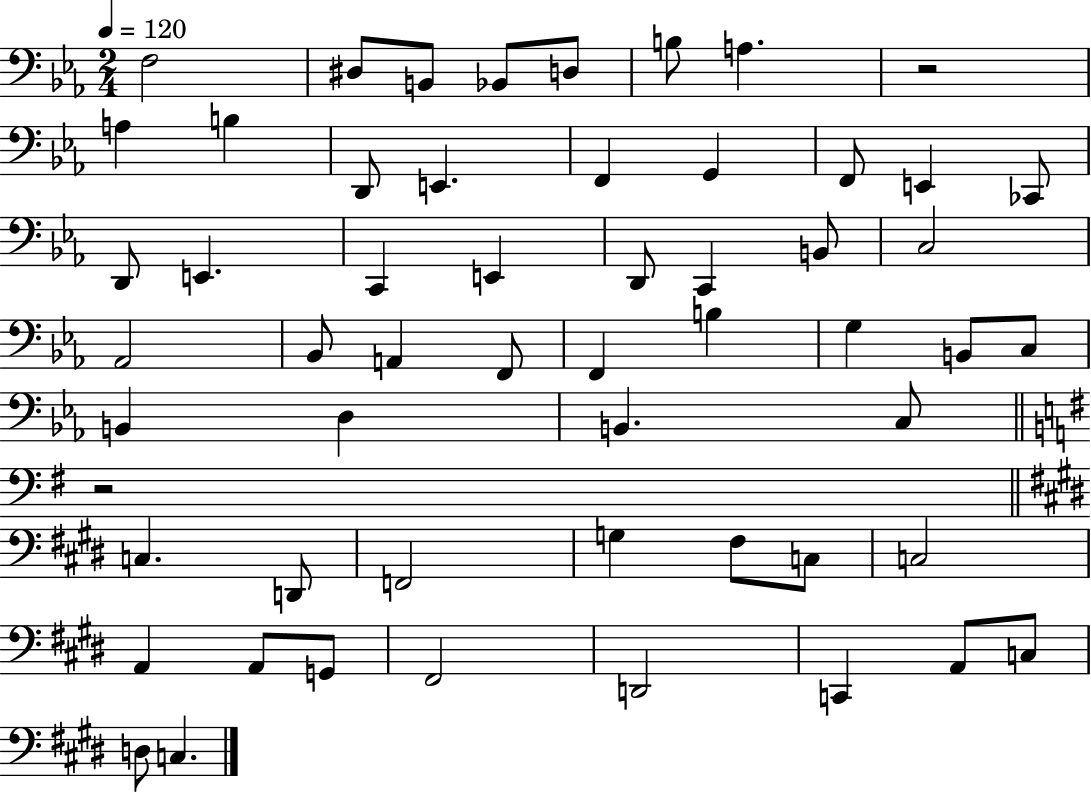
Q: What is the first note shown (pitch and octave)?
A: F3